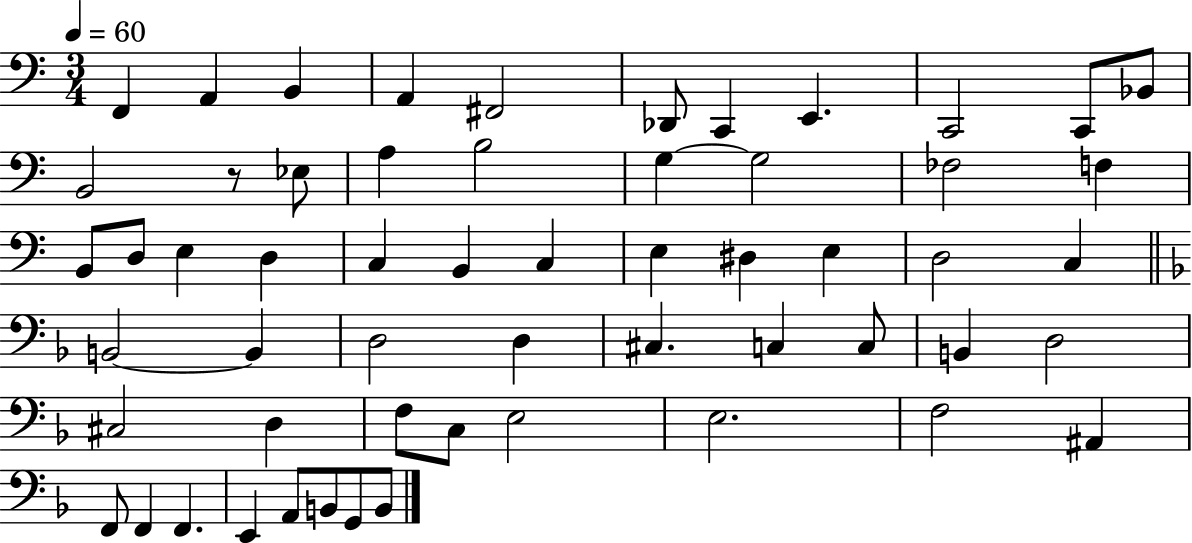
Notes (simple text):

F2/q A2/q B2/q A2/q F#2/h Db2/e C2/q E2/q. C2/h C2/e Bb2/e B2/h R/e Eb3/e A3/q B3/h G3/q G3/h Fb3/h F3/q B2/e D3/e E3/q D3/q C3/q B2/q C3/q E3/q D#3/q E3/q D3/h C3/q B2/h B2/q D3/h D3/q C#3/q. C3/q C3/e B2/q D3/h C#3/h D3/q F3/e C3/e E3/h E3/h. F3/h A#2/q F2/e F2/q F2/q. E2/q A2/e B2/e G2/e B2/e